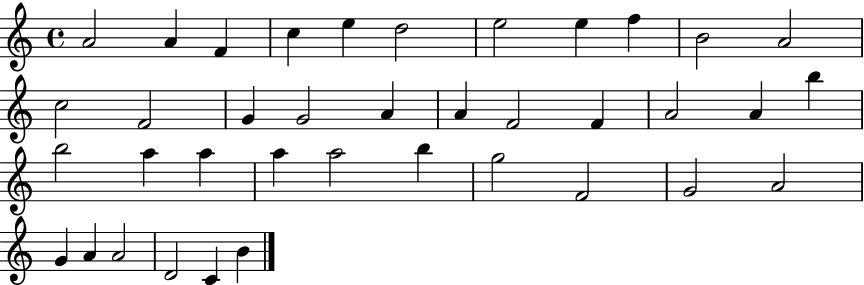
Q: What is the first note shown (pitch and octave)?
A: A4